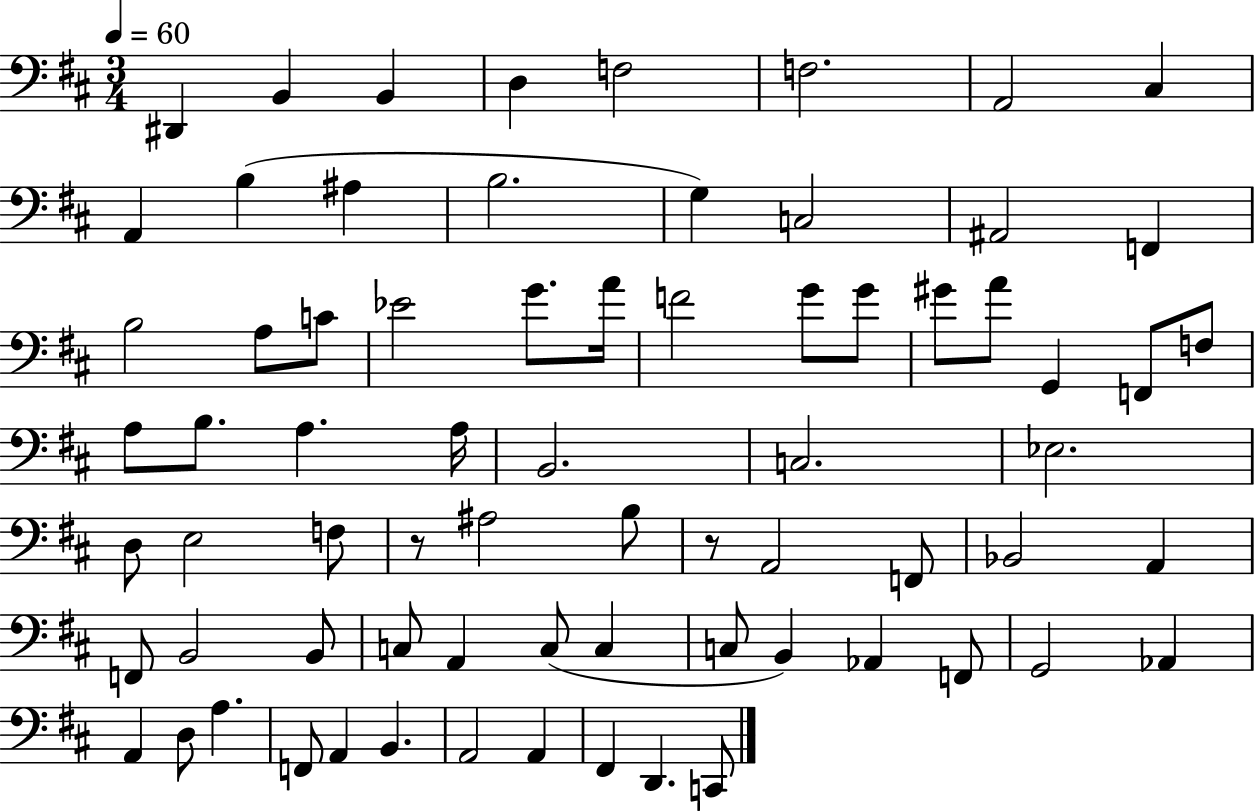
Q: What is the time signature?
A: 3/4